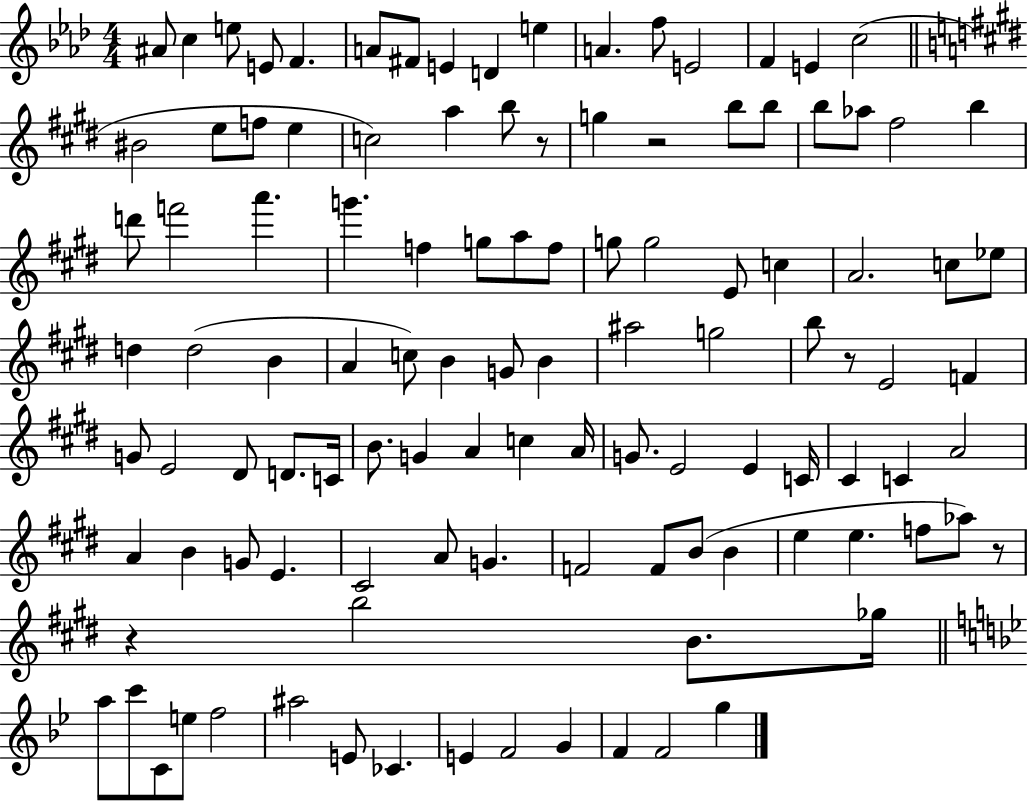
{
  \clef treble
  \numericTimeSignature
  \time 4/4
  \key aes \major
  ais'8 c''4 e''8 e'8 f'4. | a'8 fis'8 e'4 d'4 e''4 | a'4. f''8 e'2 | f'4 e'4 c''2( | \break \bar "||" \break \key e \major bis'2 e''8 f''8 e''4 | c''2) a''4 b''8 r8 | g''4 r2 b''8 b''8 | b''8 aes''8 fis''2 b''4 | \break d'''8 f'''2 a'''4. | g'''4. f''4 g''8 a''8 f''8 | g''8 g''2 e'8 c''4 | a'2. c''8 ees''8 | \break d''4 d''2( b'4 | a'4 c''8) b'4 g'8 b'4 | ais''2 g''2 | b''8 r8 e'2 f'4 | \break g'8 e'2 dis'8 d'8. c'16 | b'8. g'4 a'4 c''4 a'16 | g'8. e'2 e'4 c'16 | cis'4 c'4 a'2 | \break a'4 b'4 g'8 e'4. | cis'2 a'8 g'4. | f'2 f'8 b'8( b'4 | e''4 e''4. f''8 aes''8) r8 | \break r4 b''2 b'8. ges''16 | \bar "||" \break \key bes \major a''8 c'''8 c'8 e''8 f''2 | ais''2 e'8 ces'4. | e'4 f'2 g'4 | f'4 f'2 g''4 | \break \bar "|."
}